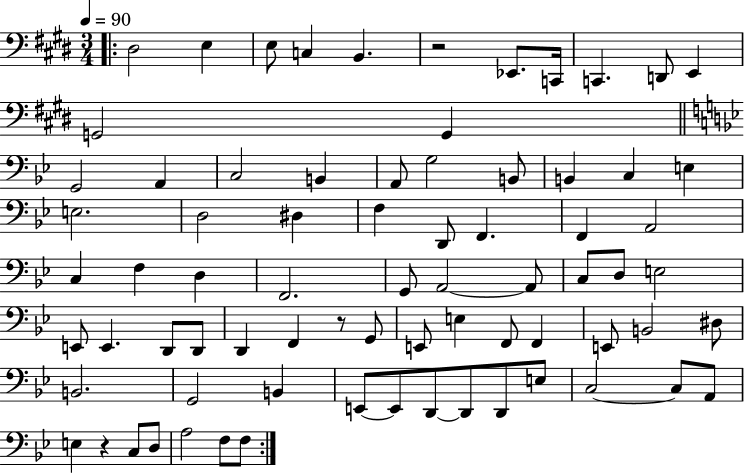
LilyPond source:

{
  \clef bass
  \numericTimeSignature
  \time 3/4
  \key e \major
  \tempo 4 = 90
  \repeat volta 2 { \bar ".|:" dis2 e4 | e8 c4 b,4. | r2 ees,8. c,16 | c,4. d,8 e,4 | \break g,2 g,4 | \bar "||" \break \key bes \major g,2 a,4 | c2 b,4 | a,8 g2 b,8 | b,4 c4 e4 | \break e2. | d2 dis4 | f4 d,8 f,4. | f,4 a,2 | \break c4 f4 d4 | f,2. | g,8 a,2~ a,8 | c8 d8 e2 | \break e,8 e,4. d,8 d,8 | d,4 f,4 r8 g,8 | e,8 e4 f,8 f,4 | e,8 b,2 dis8 | \break b,2. | g,2 b,4 | e,8~ e,8 d,8~ d,8 d,8 e8 | c2~ c8 a,8 | \break e4 r4 c8 d8 | a2 f8 f8 | }
}